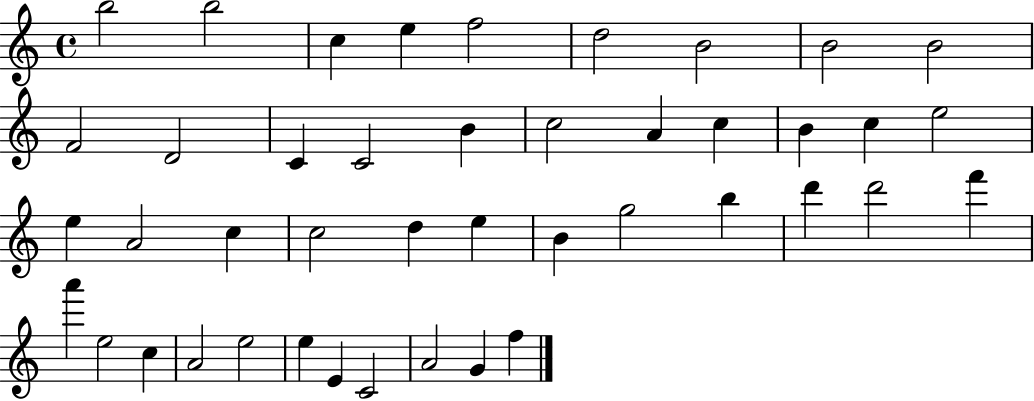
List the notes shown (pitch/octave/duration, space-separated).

B5/h B5/h C5/q E5/q F5/h D5/h B4/h B4/h B4/h F4/h D4/h C4/q C4/h B4/q C5/h A4/q C5/q B4/q C5/q E5/h E5/q A4/h C5/q C5/h D5/q E5/q B4/q G5/h B5/q D6/q D6/h F6/q A6/q E5/h C5/q A4/h E5/h E5/q E4/q C4/h A4/h G4/q F5/q